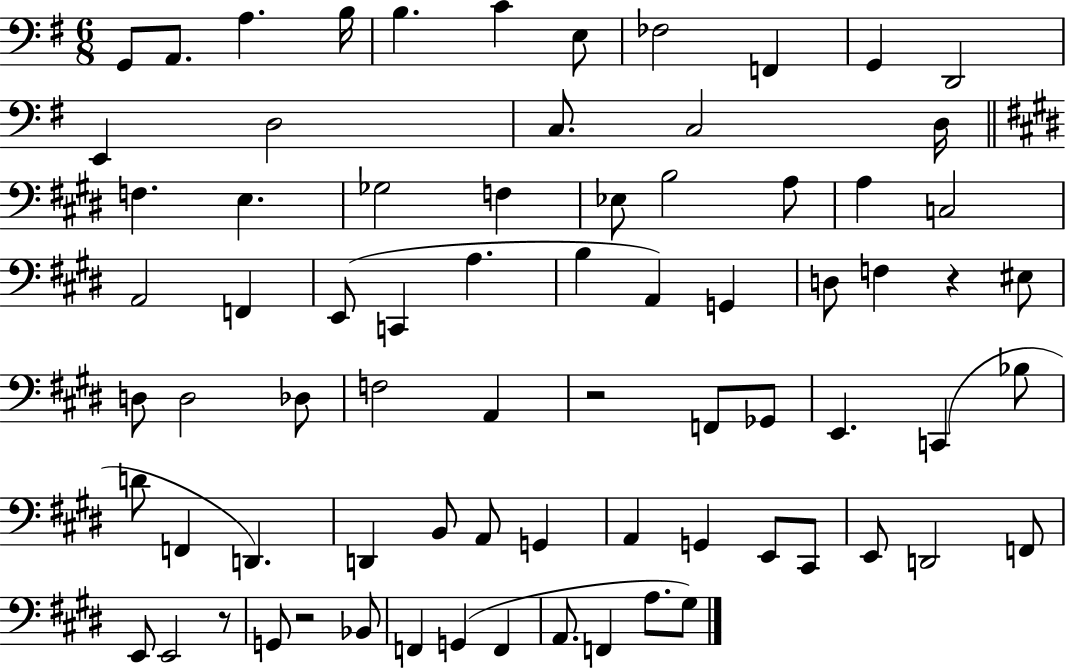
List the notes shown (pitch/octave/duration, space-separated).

G2/e A2/e. A3/q. B3/s B3/q. C4/q E3/e Fb3/h F2/q G2/q D2/h E2/q D3/h C3/e. C3/h D3/s F3/q. E3/q. Gb3/h F3/q Eb3/e B3/h A3/e A3/q C3/h A2/h F2/q E2/e C2/q A3/q. B3/q A2/q G2/q D3/e F3/q R/q E#3/e D3/e D3/h Db3/e F3/h A2/q R/h F2/e Gb2/e E2/q. C2/q Bb3/e D4/e F2/q D2/q. D2/q B2/e A2/e G2/q A2/q G2/q E2/e C#2/e E2/e D2/h F2/e E2/e E2/h R/e G2/e R/h Bb2/e F2/q G2/q F2/q A2/e. F2/q A3/e. G#3/e